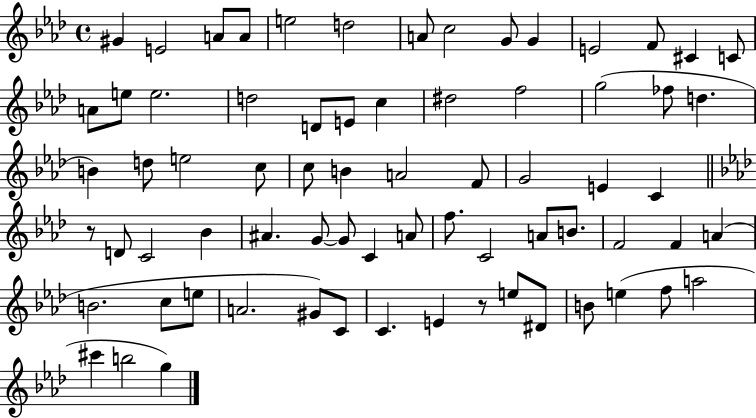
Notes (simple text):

G#4/q E4/h A4/e A4/e E5/h D5/h A4/e C5/h G4/e G4/q E4/h F4/e C#4/q C4/e A4/e E5/e E5/h. D5/h D4/e E4/e C5/q D#5/h F5/h G5/h Fb5/e D5/q. B4/q D5/e E5/h C5/e C5/e B4/q A4/h F4/e G4/h E4/q C4/q R/e D4/e C4/h Bb4/q A#4/q. G4/e G4/e C4/q A4/e F5/e. C4/h A4/e B4/e. F4/h F4/q A4/q B4/h. C5/e E5/e A4/h. G#4/e C4/e C4/q. E4/q R/e E5/e D#4/e B4/e E5/q F5/e A5/h C#6/q B5/h G5/q